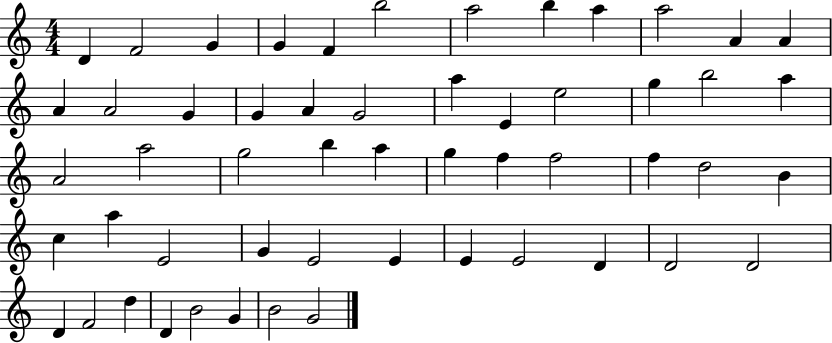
{
  \clef treble
  \numericTimeSignature
  \time 4/4
  \key c \major
  d'4 f'2 g'4 | g'4 f'4 b''2 | a''2 b''4 a''4 | a''2 a'4 a'4 | \break a'4 a'2 g'4 | g'4 a'4 g'2 | a''4 e'4 e''2 | g''4 b''2 a''4 | \break a'2 a''2 | g''2 b''4 a''4 | g''4 f''4 f''2 | f''4 d''2 b'4 | \break c''4 a''4 e'2 | g'4 e'2 e'4 | e'4 e'2 d'4 | d'2 d'2 | \break d'4 f'2 d''4 | d'4 b'2 g'4 | b'2 g'2 | \bar "|."
}